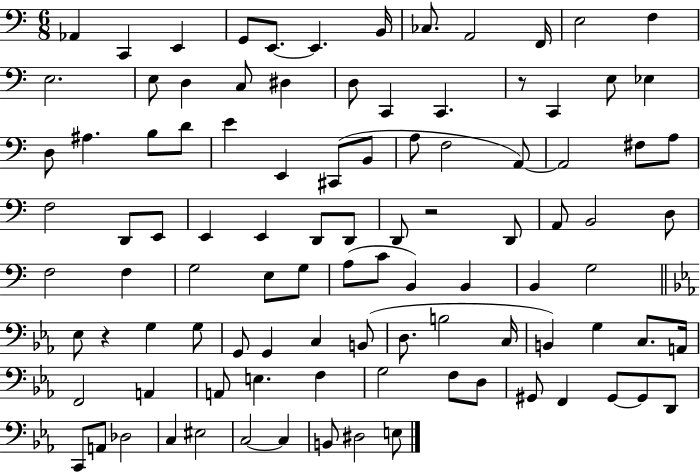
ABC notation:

X:1
T:
M:6/8
L:1/8
K:C clef=bass
_A,,2 C,,2 E,,2 | G,, E,,3/2- E,,3 B,,/2 | _C,3/2 A,,4 F,,/2 | E,4 F,2 |
E,6 | E, D,2 C, ^D,2 | D, C,,2 C,,3 | z C,,2 E, _E,2 |
D, ^A,3 B, D | E2 E,,2 (^C,, B,, | A, F,4 A,,-) | A,,4 ^F, A, |
F,4 D,, E,, | E,,2 E,,2 D,, D,, | D,, z4 D,, | A,, B,,4 D, |
F,4 F,2 | G,4 E, G, | (A, C B,,2) B,,2 | B,,2 G,4 ||
K:Cm clef=bass
E, z2 G,2 G, | G,, G,,2 C,2 (=B,, | D,3/2 =B,4 C,/2 | =B,,2) G,2 C,3/2 =A,,/2 |
F,,4 =A,,2 | =A,, =E,3 F,2 | G,4 F, D, | ^G,, F,,2 ^G,,- ^G,, D,, |
C,, =A,, _D,4 | C,2 ^E,4 | C,4- C,2 | =B,, ^D,4 =E, |]